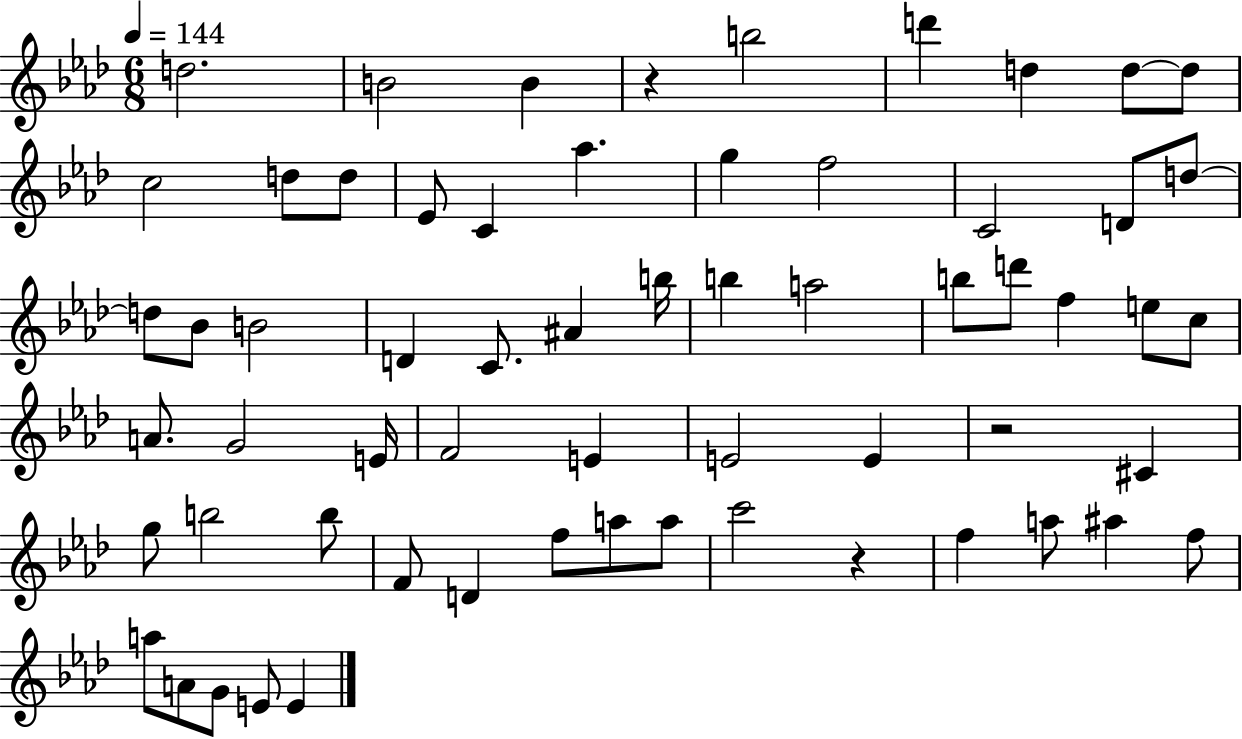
X:1
T:
M:6/8
L:1/8
Q:1/4=144
K:Ab
=d6 | =B4 =B2 | z2 =b4 | =d'2 =d2 =d- =d |
c4 =d =d | E C2 a3 | g2 f4 | C4 =D =d- |
=d B =B4 | =D2 C3/2 ^A2 =b/2 | =b2 =a4 | =b =d' f2 =e c |
=A3/2 G4 =E/2 | F4 =E2 | =E4 =E2 | z4 ^C2 |
g =b4 =b | F =D2 f =a =a | c'4 z2 | f2 =a ^a2 f |
=a =A G =E =E2 |]